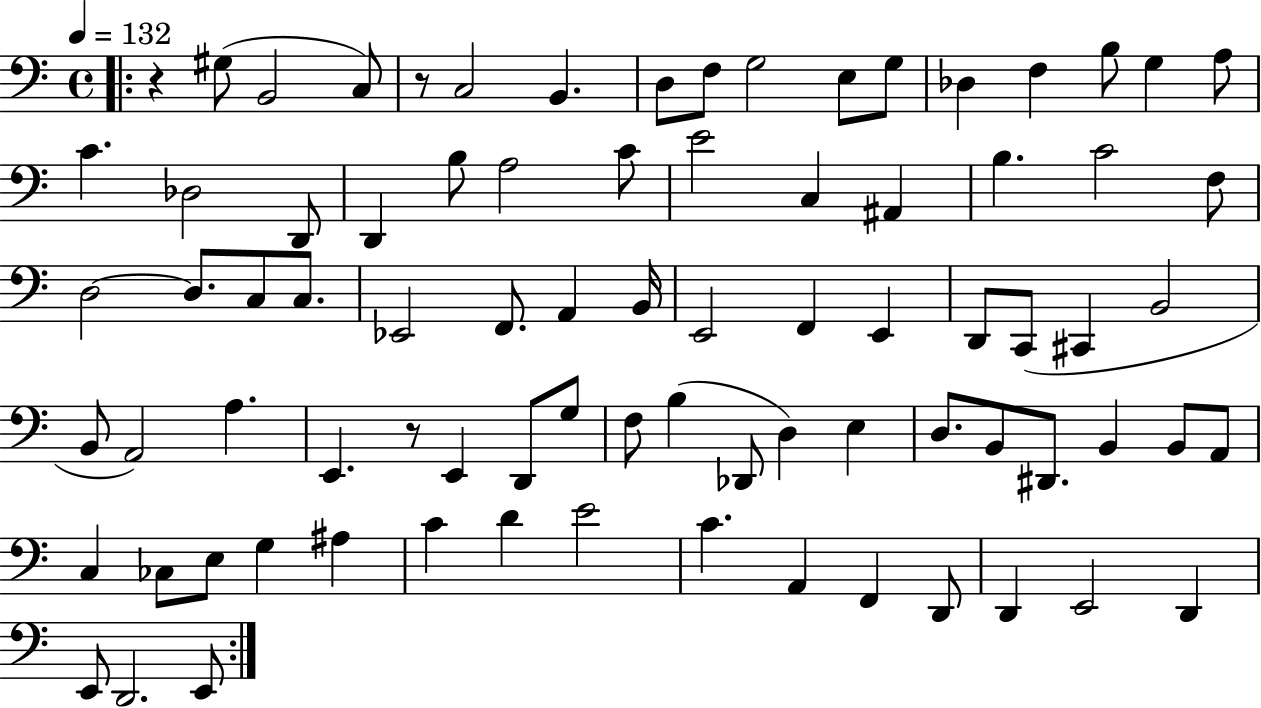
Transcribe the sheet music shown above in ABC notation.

X:1
T:
M:C
L:1/8
Q:1/4=132
K:C clef=bass
|: z2 (^G, B,,4 C,) | z C,4 B,,3 | D, F, G,4 E, G, | _D,2 F,2 B, G,2 A, |
C3 _D,4 =D,, | D,,2 B, A,4 C | E4 C,2 ^A,,2 | B,3 C4 F, |
D,4- D,3/2 C, C,3/2 | _E,,4 F,,3/2 A,,2 B,,/2 | E,,4 F,,2 E,,2 | D,, (C,, ^C,,2 B,,4 |
B,, A,,4) A,3 | E,,3 z E,,2 D,, G, | F, (B,2 _D,, =D,2) E,2 | D,3/2 B,, ^D,,3/2 B,,2 B,, A,, |
C,2 _C, E, G,2 ^A,2 | C2 D2 E4 | C3 A,,2 F,,2 D,, | D,,2 E,,4 D,,2 |
E,, D,,6 E,, :|